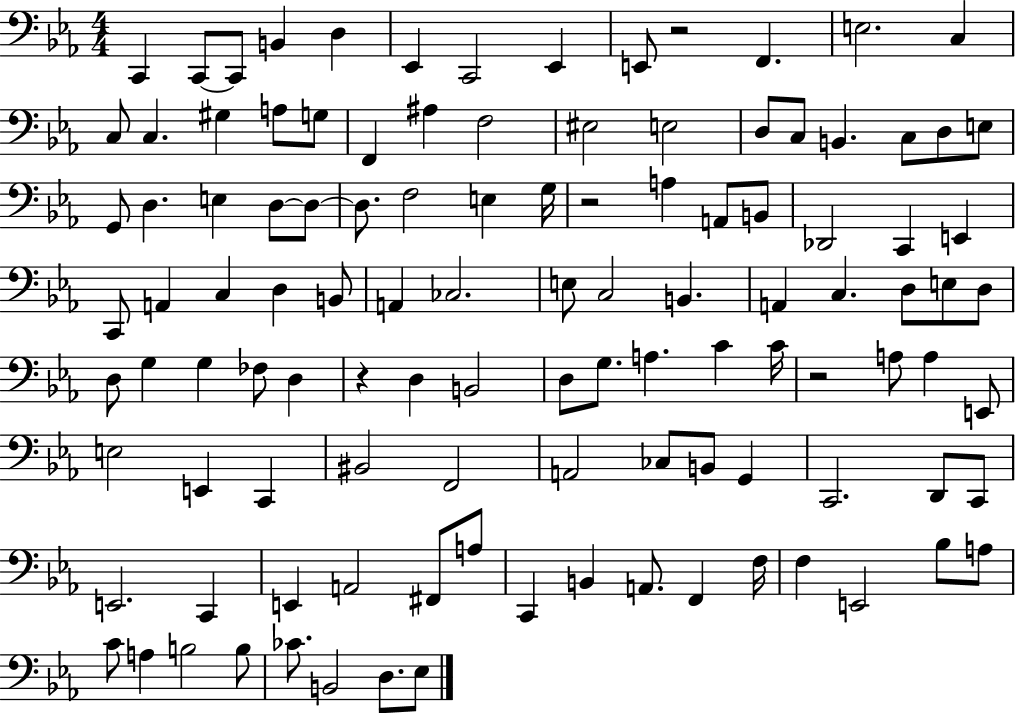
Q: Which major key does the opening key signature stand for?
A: Eb major